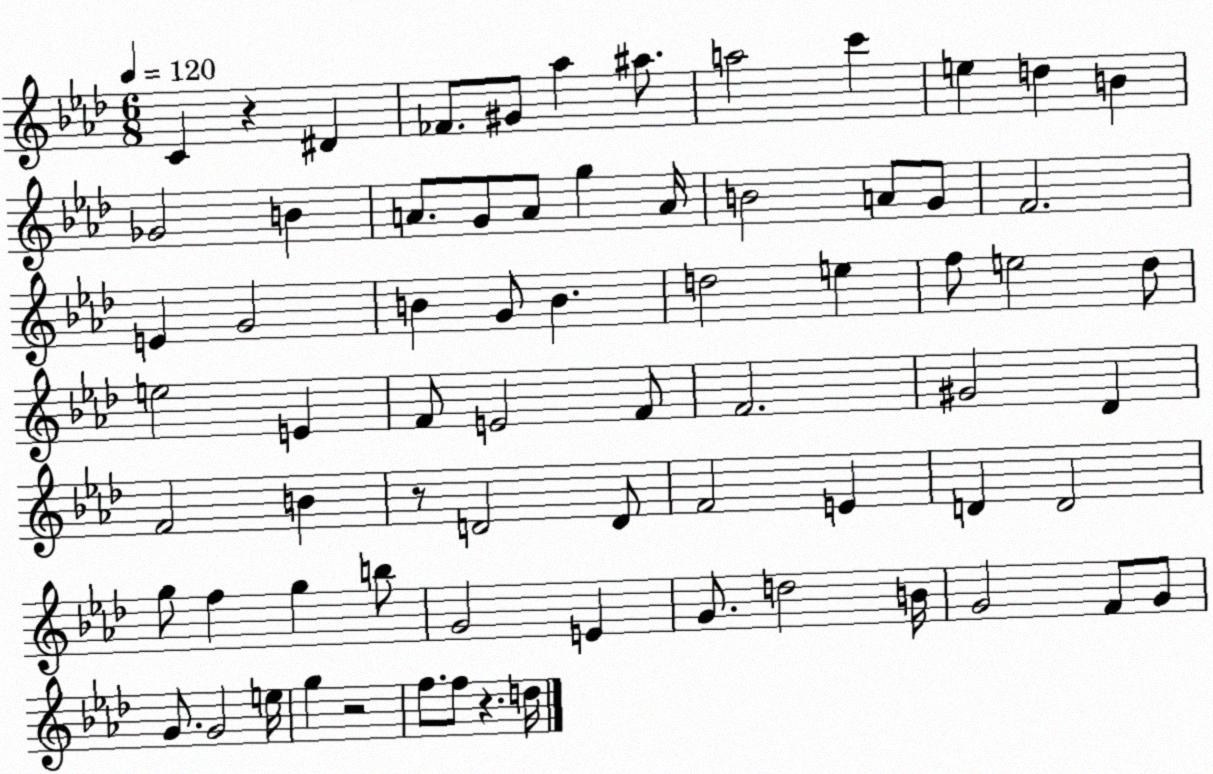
X:1
T:
M:6/8
L:1/8
Q:1/4=120
K:Ab
C2 z2 ^D2 | _F3/2 ^G a2 ^a3/2 | =a4 c'2 | =e2 =d2 =B2 |
_G4 =B2 | =A3/2 G =A g2 =A/2 | =B4 =A G | F6 |
=E2 G4 | =B2 G =B3 | =d4 =e2 | f =e4 d |
=e4 =E2 | F =E4 F | F6 | ^G4 D2 |
F4 =B2 | z =D4 =D | F4 =E2 | =D2 =D4 |
g f2 g2 =b | G4 =E2 | G3/2 =d4 =B/2 | G4 F G |
G3/2 G4 =e/2 | g2 z4 | f3/2 f z3 =d/2 |]